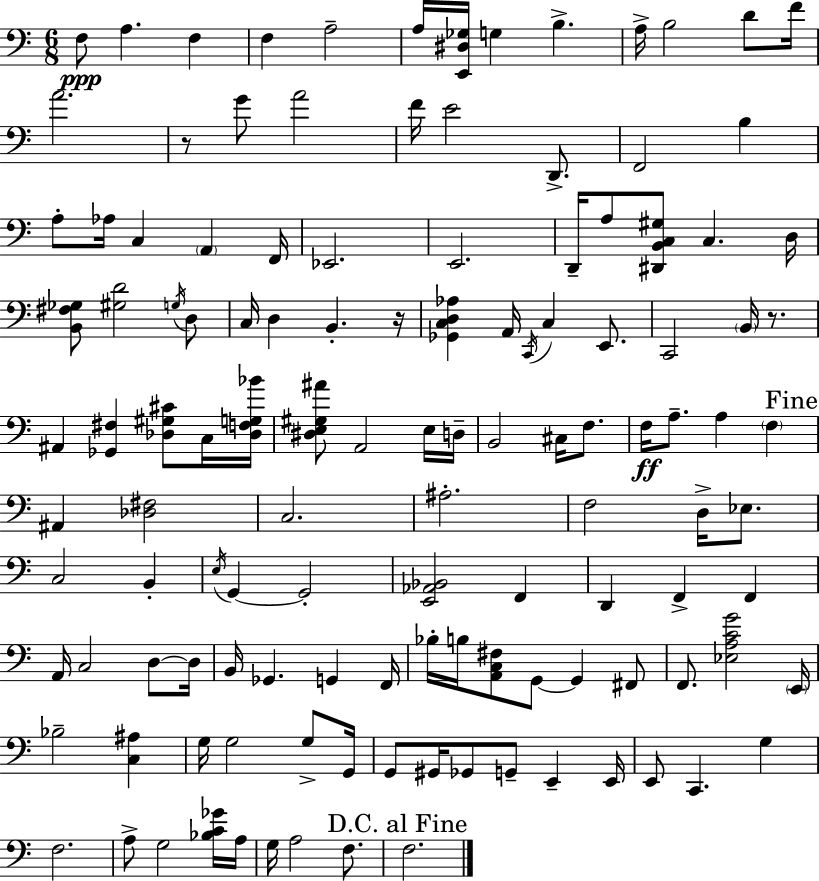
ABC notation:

X:1
T:
M:6/8
L:1/8
K:Am clef=bass
!ppp!F, A,3 F,2 | F,2 !tenuto!A,4 | A,/2 [E,,^D,_G,]/2 =G,2 !accent!B,3 | !accent!A,/2 B,4 D F/2 |
A6 | z G A4 | F/2 E4 !accent!D,,3/2 | F,,4 B,2 |
.A, _A,/2 C,2 =A,,2 F,,/2 | _E,,6 | E,,6 | !tenuto!D,,/2 A, [^D,,B,,C,^G,] C,3 =D,/2 |
[B,,^F,_G,] [^G,D]4 {/=G,/2} D, | C,/2 D,2 .B,,3 z/2 | [_G,,C,D,_A,]2 =A,,/2 {/C,,/2} C,2 E,,3/2 | C,,4 B,,/2 z3/2 |
^A,,2 [_G,,^F,]2 [_D,^G,^C] =C,/2 [_D,=F,=G,_B]/2 | [^D,E,^G,^A] =A,,4 E,/2 !tenuto!=D,/2 | B,,4 ^C,/2 F,3/2 | !ff!F,/2 !tenuto!A,3/2 A,2 F,2 "^Fine"|
^A,,2 [_D,^F,]4 | C,6 | .^A,6 | F,4 !accent!D,/2 _E,3/2 |
C,4 .B,,2 | {/E,/2} G,,2- .G,,4 | [E,,_A,,_B,,]4 F,,2 | D,,2 !accent!F,,2 F,,2 |
A,,/2 C,4 D,- D,/2 | B,,/2 _G,,3 =G,,2 F,,/2 | ._B,/2 =B,/2 [A,,C,^F,] G,,- G,,2 ^F,, | F,,3/2 [_E,A,CG]4 =E,,/2 |
!tenuto!_B,4 [C,^A,]2 | G,/2 G,4 !accent!G, G,,/2 | G,, ^G,,/2 _G,, !tenuto!=G,, !tenuto!E,,2 E,,/2 | E,, C,,3 G,2 |
F,6 | !accent!A, G,4 [_B,C_G]/2 A,/2 | G,/2 A,4 F,3/2 | F,6 "^D.C. al Fine"|]